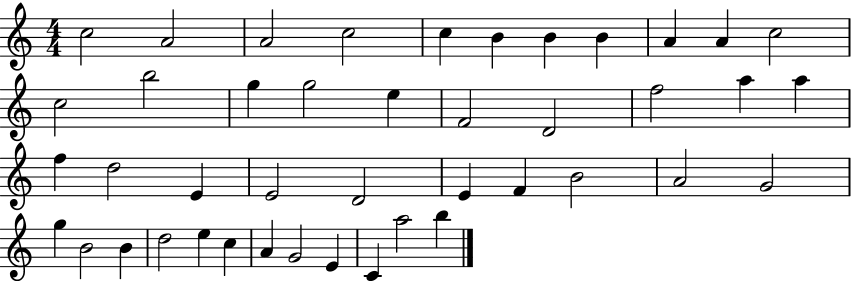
C5/h A4/h A4/h C5/h C5/q B4/q B4/q B4/q A4/q A4/q C5/h C5/h B5/h G5/q G5/h E5/q F4/h D4/h F5/h A5/q A5/q F5/q D5/h E4/q E4/h D4/h E4/q F4/q B4/h A4/h G4/h G5/q B4/h B4/q D5/h E5/q C5/q A4/q G4/h E4/q C4/q A5/h B5/q